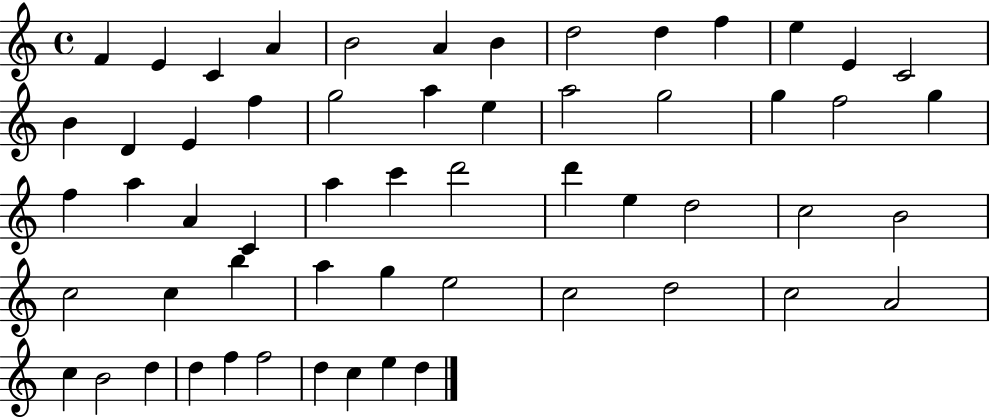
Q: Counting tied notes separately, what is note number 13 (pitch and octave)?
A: C4